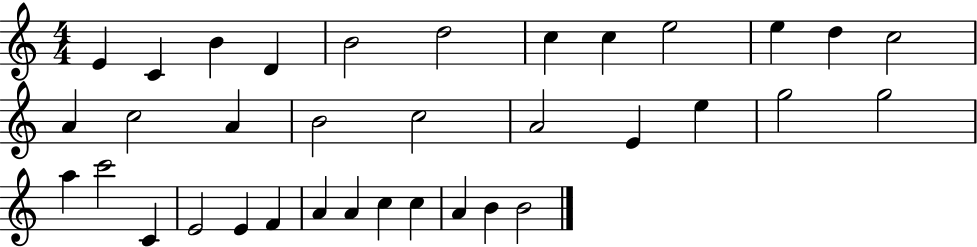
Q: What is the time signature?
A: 4/4